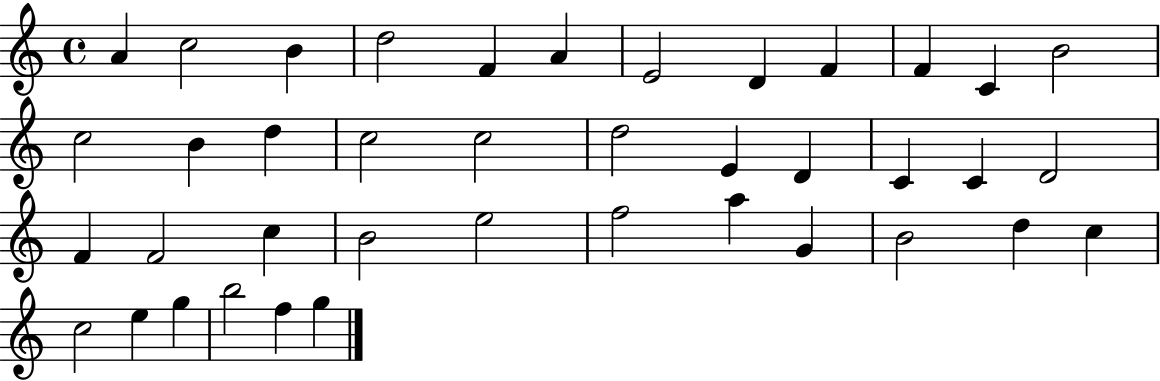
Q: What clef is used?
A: treble